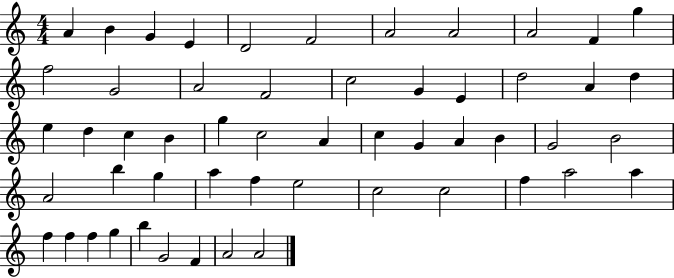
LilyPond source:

{
  \clef treble
  \numericTimeSignature
  \time 4/4
  \key c \major
  a'4 b'4 g'4 e'4 | d'2 f'2 | a'2 a'2 | a'2 f'4 g''4 | \break f''2 g'2 | a'2 f'2 | c''2 g'4 e'4 | d''2 a'4 d''4 | \break e''4 d''4 c''4 b'4 | g''4 c''2 a'4 | c''4 g'4 a'4 b'4 | g'2 b'2 | \break a'2 b''4 g''4 | a''4 f''4 e''2 | c''2 c''2 | f''4 a''2 a''4 | \break f''4 f''4 f''4 g''4 | b''4 g'2 f'4 | a'2 a'2 | \bar "|."
}